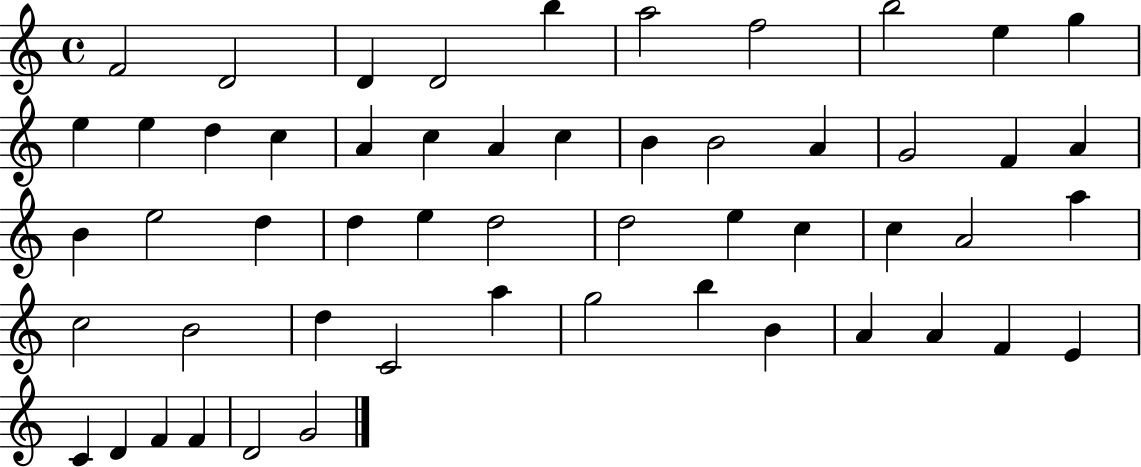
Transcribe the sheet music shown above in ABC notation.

X:1
T:
M:C
L:1/8
K:C
F4 D4 | D2 D4 b2 | a4 f4 | b4 e2 g2 |
e2 e2 d2 c2 | A2 c2 A2 c2 | B2 B4 A2 | G4 F2 A2 |
B2 e4 d2 | d2 e2 d4 | d4 e2 c2 | c2 A4 a2 |
c4 B4 | d2 C4 a2 | g4 b2 B2 | A2 A2 F2 E2 |
C2 D2 F2 F2 | D4 G4 |]